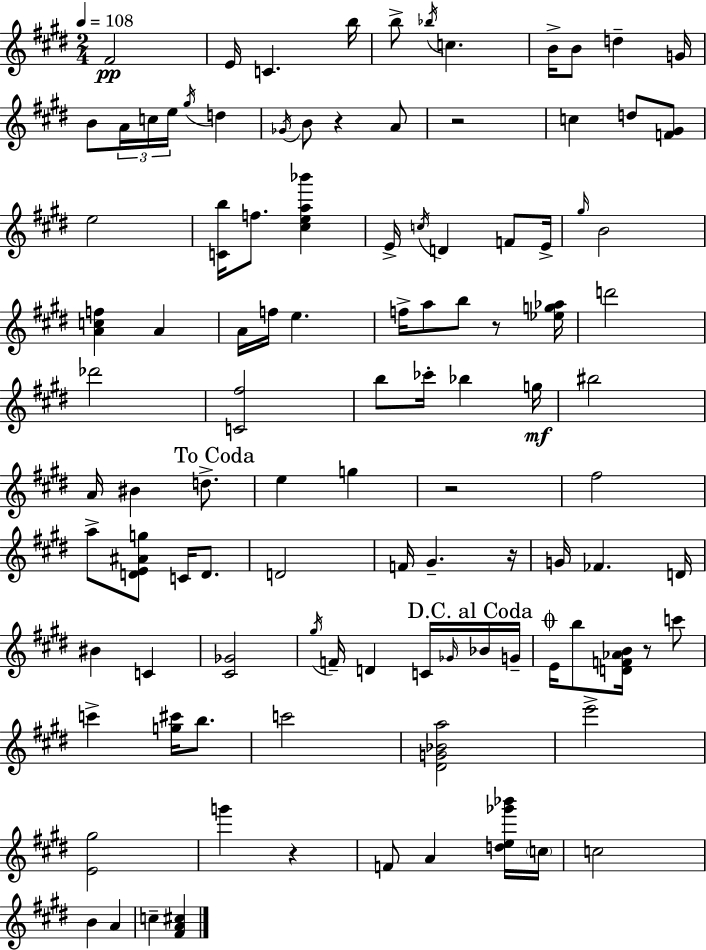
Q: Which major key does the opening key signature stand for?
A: E major